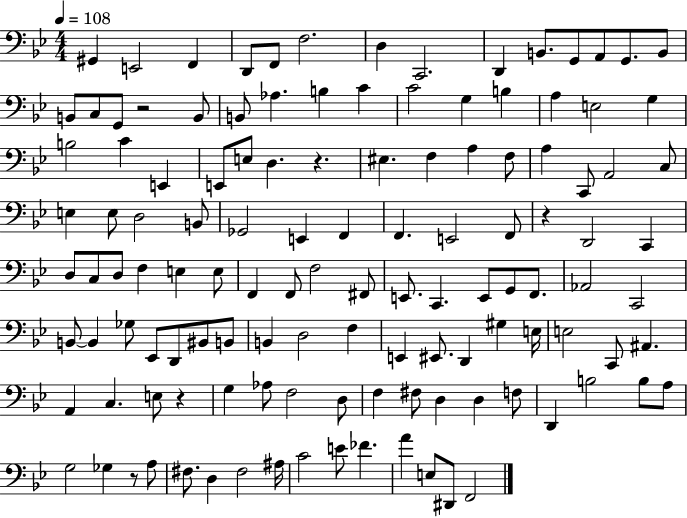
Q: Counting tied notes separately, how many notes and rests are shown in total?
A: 124